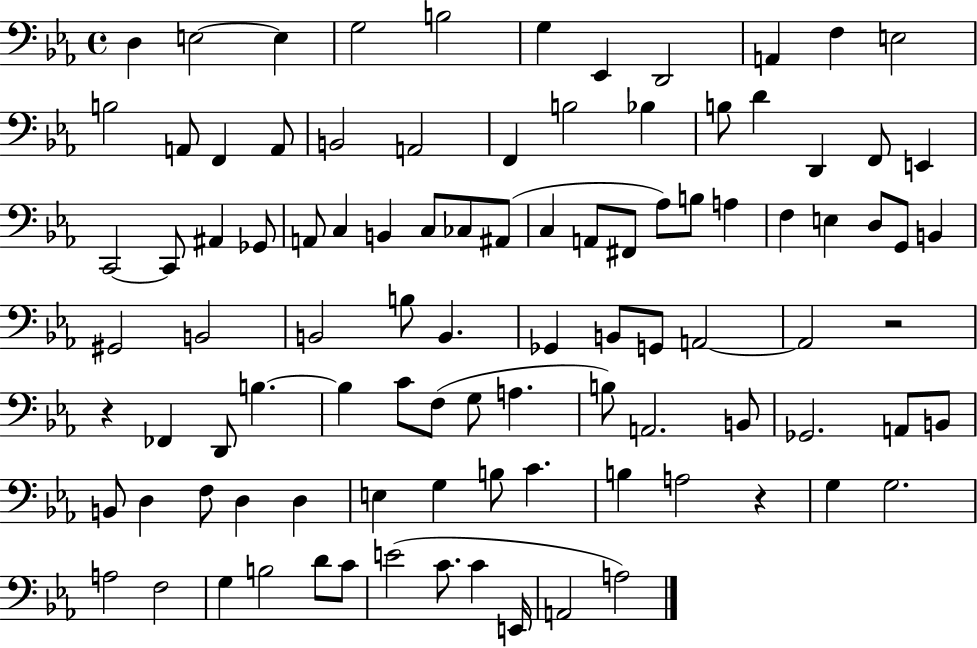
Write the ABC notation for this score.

X:1
T:
M:C
L:1/8
K:Eb clef=bass
D,2 =E,4- =E,2 | G,4 =B,4 | G,2 E,,2 D,,4 | =A,,2 F,2 =E,4 |
=B,4 =A,, F,,2 =A,, | =B,,4 =A,,4 | F,,2 =B,4 _B,2 | =B, D2 D,,2 F,, =E,,2 |
C,,4- C,, ^A,,2 _G,, | =A,, C,2 =B,,2 C, _C, (^A,, | C,2 =A,, ^F,, _A,) =B, =A,2 | F,2 =E,2 D, G,, =B,,2 |
^G,,4 =B,,4 | =B,,4 =B, =B,,3 | _G,,2 =B,, =G,, =A,,4- | =A,,4 z4 |
z2 _F,,2 D,, =B,3- | =B,2 C (F, G, =A,3 | =B,) =A,,6 =B,, | _G,,6 =A,, =B,, |
=B,, D,2 F, D,2 D,2 | =E,2 G,2 =B, C3 | =B,2 =A,4 z2 | G,2 G,6 |
=A,4 F,4 | G,2 =B,4 D C | (=E4 C3/2 C2 =E,,/2 | =A,,4 =A,4) |]